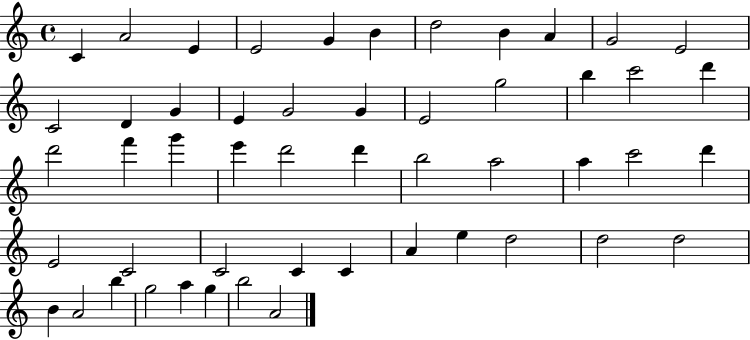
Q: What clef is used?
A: treble